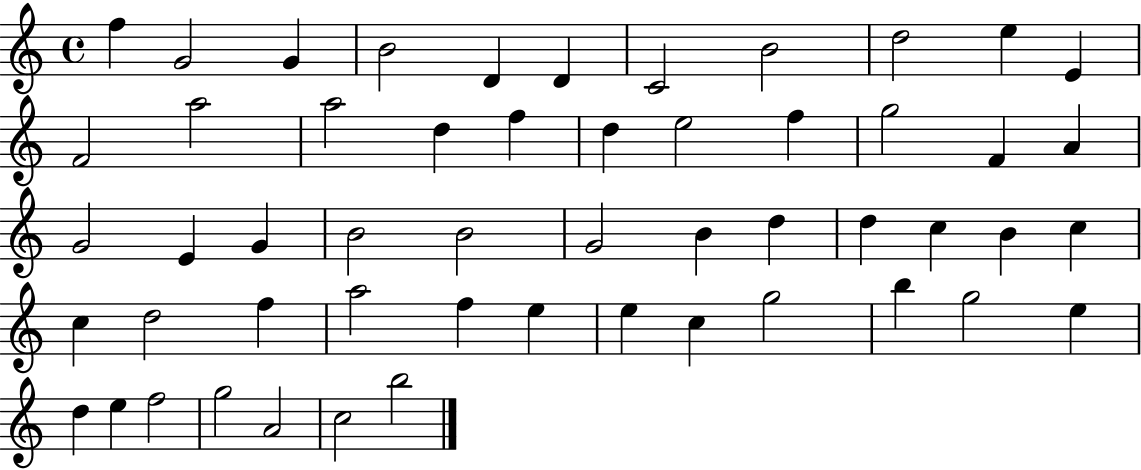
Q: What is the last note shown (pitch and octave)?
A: B5